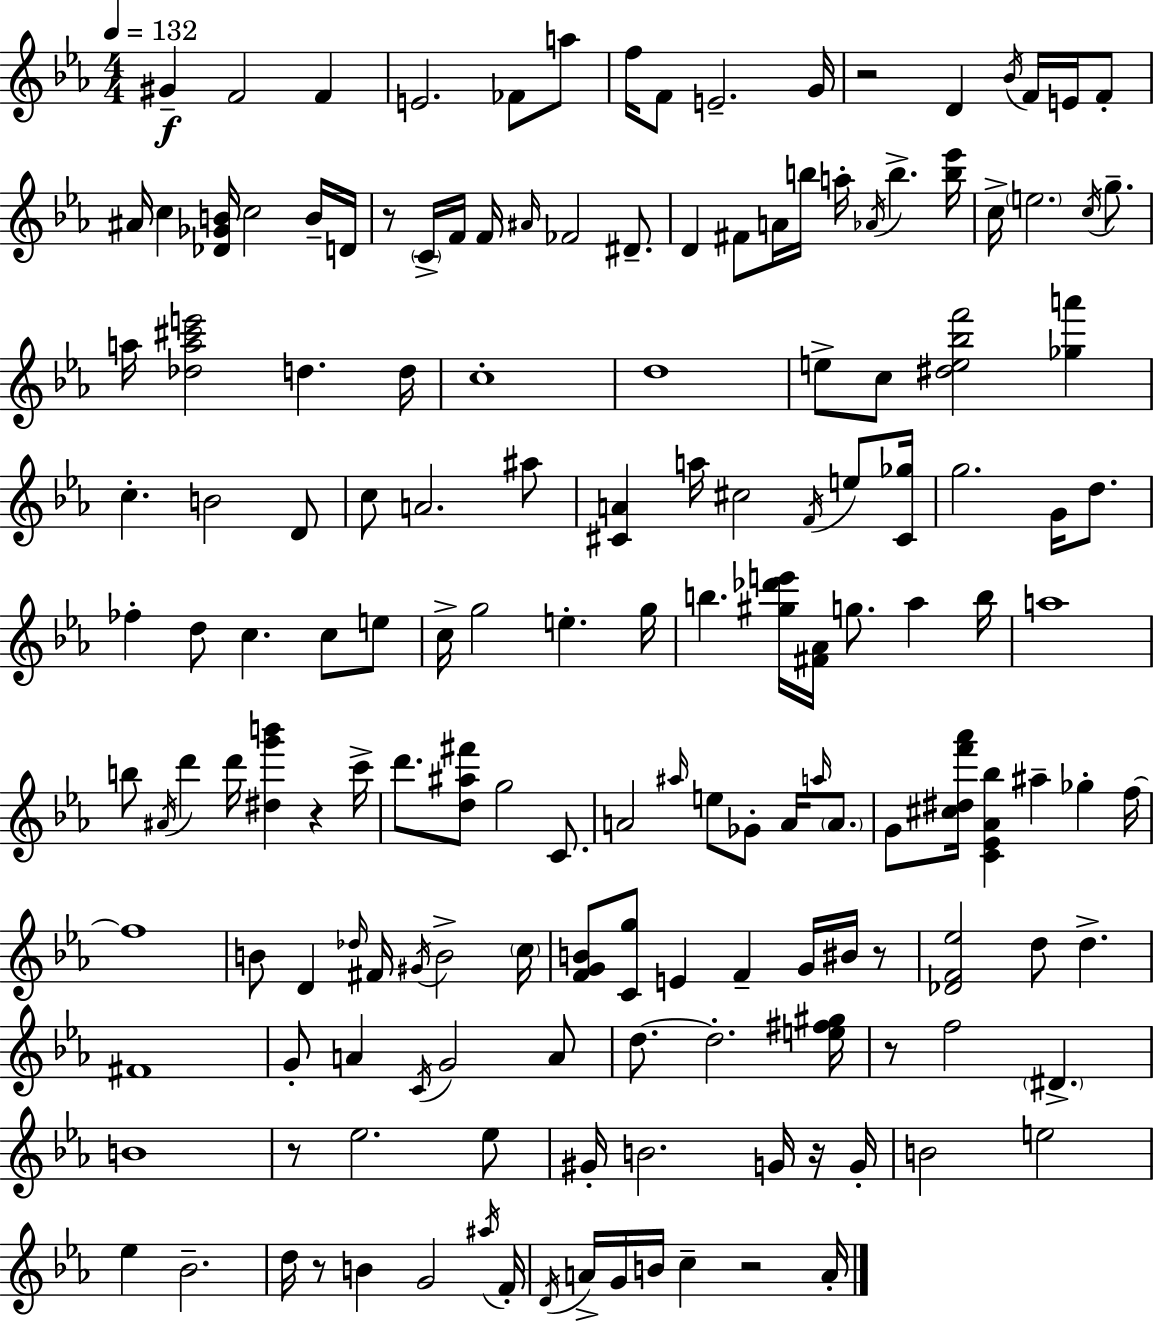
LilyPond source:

{
  \clef treble
  \numericTimeSignature
  \time 4/4
  \key ees \major
  \tempo 4 = 132
  gis'4--\f f'2 f'4 | e'2. fes'8 a''8 | f''16 f'8 e'2.-- g'16 | r2 d'4 \acciaccatura { bes'16 } f'16 e'16 f'8-. | \break ais'16 c''4 <des' ges' b'>16 c''2 b'16-- d'16 | r8 \parenthesize c'16-> f'16 f'16 \grace { ais'16 } fes'2 dis'8.-- | d'4 fis'8 a'16 b''16 a''16-. \acciaccatura { aes'16 } b''4.-> <b'' ees'''>16 | c''16-> \parenthesize e''2. \acciaccatura { c''16 } g''8.-- | \break a''16 <des'' a'' cis''' e'''>2 d''4. d''16 | c''1-. | d''1 | e''8-> c''8 <dis'' e'' bes'' f'''>2 <ges'' a'''>4 | \break c''4.-. b'2 d'8 | c''8 a'2. ais''8 | <cis' a'>4 a''16 cis''2 \acciaccatura { f'16 } e''8 <cis' ges''>16 | g''2. g'16 d''8. | \break fes''4-. d''8 c''4. c''8 e''8 | c''16-> g''2 e''4.-. g''16 | b''4. <gis'' des''' e'''>16 <fis' aes'>16 g''8. aes''4 b''16 | a''1 | \break b''8 \acciaccatura { ais'16 } d'''4 d'''16 <dis'' g''' b'''>4 r4 c'''16-> | d'''8. <d'' ais'' fis'''>8 g''2 c'8. | a'2 \grace { ais''16 } e''8 ges'8-. a'16 \grace { a''16 } \parenthesize a'8. | g'8 <cis'' dis'' f''' aes'''>16 <c' ees' aes' bes''>4 ais''4-- ges''4-. f''16~ | \break f''1 | b'8 d'4 \grace { des''16 } fis'16 \acciaccatura { gis'16 } b'2-> \parenthesize c''16 | <f' g' b'>8 <c' g''>8 e'4 f'4-- g'16 bis'16 r8 | <des' f' ees''>2 d''8 d''4.-> | \break fis'1 | g'8-. a'4 \acciaccatura { c'16 } g'2 a'8 | d''8.~ d''2.-. <e'' fis'' gis''>16 | r8 f''2 \parenthesize dis'4.-> | \break b'1 | r8 ees''2. ees''8 | gis'16-. b'2. g'16 r16 g'16-. | b'2 e''2 | \break ees''4 bes'2.-- | d''16 r8 b'4 g'2 \acciaccatura { ais''16 } f'16-. | \acciaccatura { d'16 } a'16-> g'16 b'16 c''4-- r2 a'16-. | \bar "|."
}